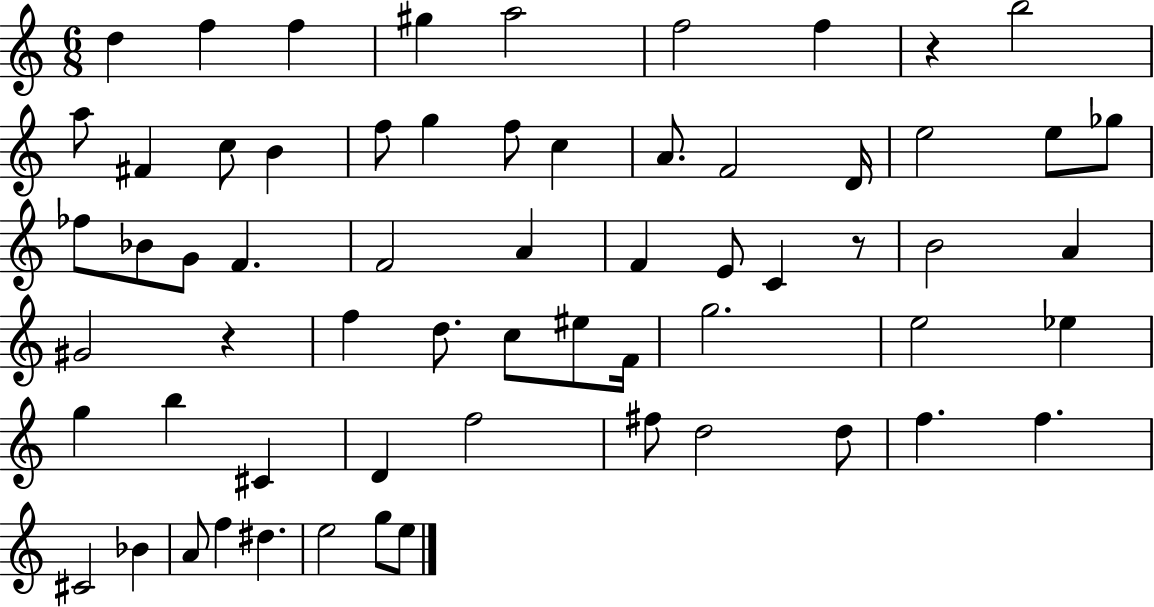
X:1
T:
M:6/8
L:1/8
K:C
d2 f2 f2 | ^g2 a4 | f4 f2 | z2 b4 |
a ^F2 c B2 | f g2 f c2 | A3/2 F4 D/2 | e4 e _g |
_f _B G =F3 | F4 A2 | F2 E C2 z | B4 A2 |
^G4 z2 | f2 d3/2 c ^e F/2 | g6 | e4 _e2 |
g2 b2 ^C2 | D2 f4 | ^f d4 d | f3 f3 |
^C4 _B2 | A f2 ^d3 | e4 g e |]